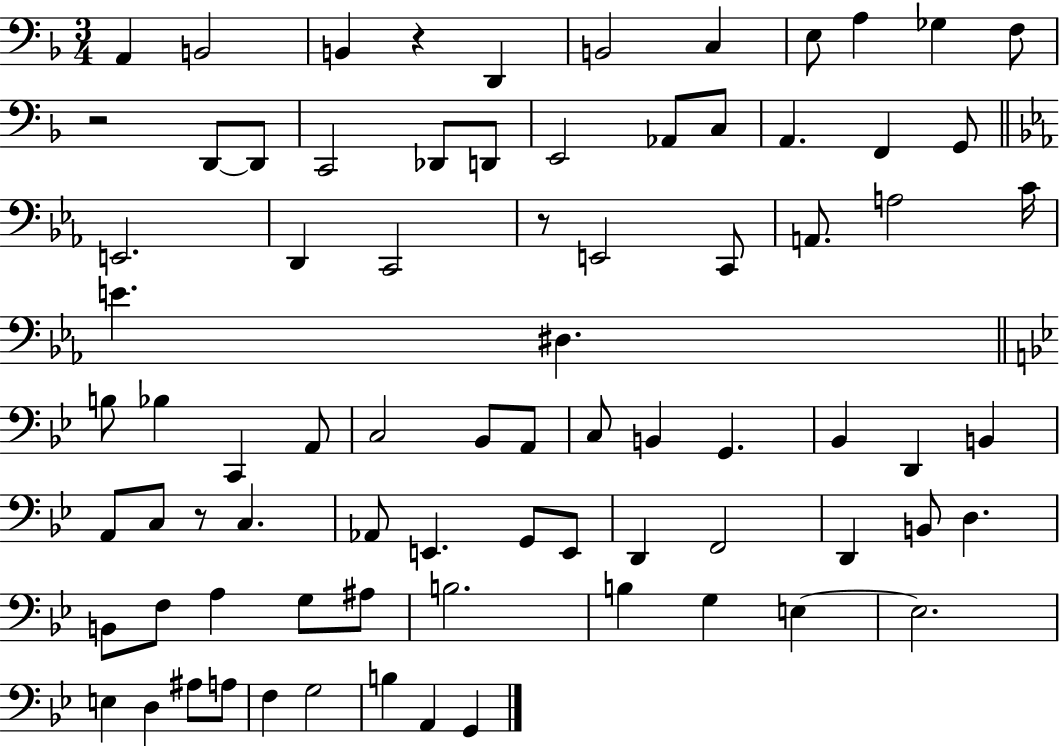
A2/q B2/h B2/q R/q D2/q B2/h C3/q E3/e A3/q Gb3/q F3/e R/h D2/e D2/e C2/h Db2/e D2/e E2/h Ab2/e C3/e A2/q. F2/q G2/e E2/h. D2/q C2/h R/e E2/h C2/e A2/e. A3/h C4/s E4/q. D#3/q. B3/e Bb3/q C2/q A2/e C3/h Bb2/e A2/e C3/e B2/q G2/q. Bb2/q D2/q B2/q A2/e C3/e R/e C3/q. Ab2/e E2/q. G2/e E2/e D2/q F2/h D2/q B2/e D3/q. B2/e F3/e A3/q G3/e A#3/e B3/h. B3/q G3/q E3/q E3/h. E3/q D3/q A#3/e A3/e F3/q G3/h B3/q A2/q G2/q